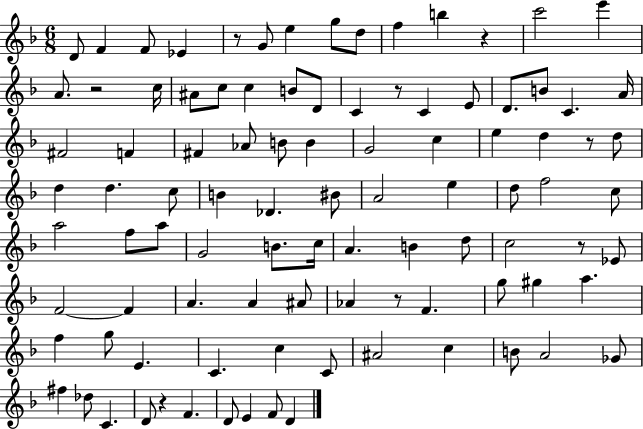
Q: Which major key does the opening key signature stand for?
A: F major